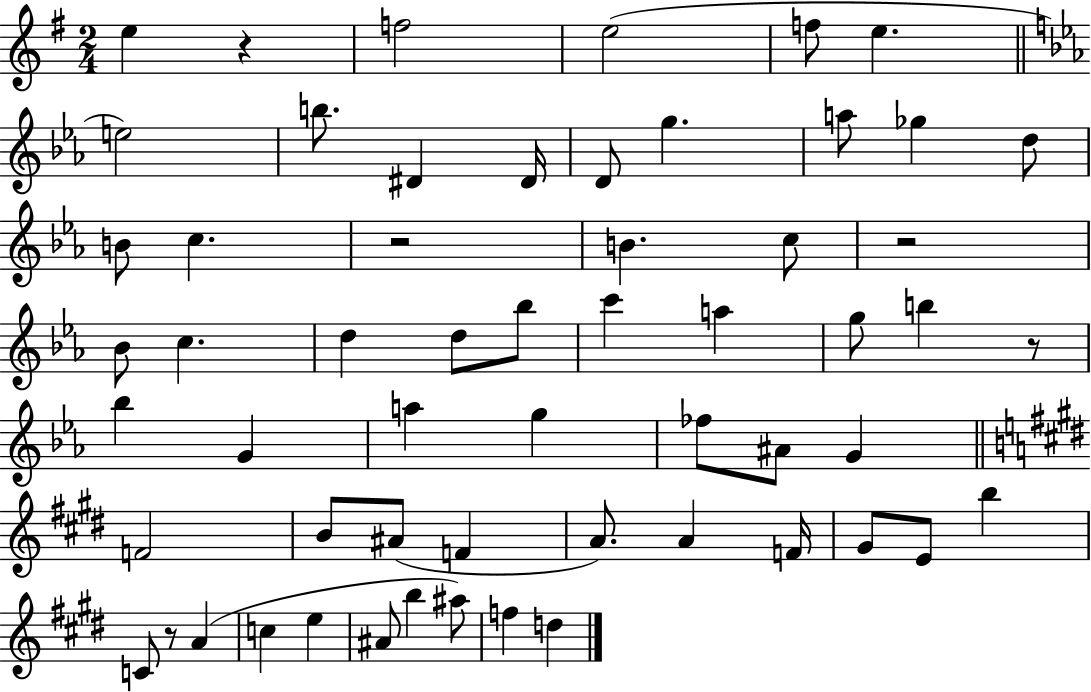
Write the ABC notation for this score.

X:1
T:
M:2/4
L:1/8
K:G
e2 z2 | =f4 | (e4 | =f e3 ||
K:Eb
=e4) | =b3/2 ^D2 ^D/2 | D g3 | =a _g2 d |
=B c3 | z4 | =B3 c | z4 |
B c3 | d2 d b | c'2 =a2 | g =b2 z |
b2 G2 | =a2 g2 | _f ^A G2 ||
K:E
=F4 | B (^A =F2 | A3/2) A2 =F/2 | G E b2 |
=C z (A2 | =c2 e2 | ^A b2 ^a) | =f2 =d2 |]